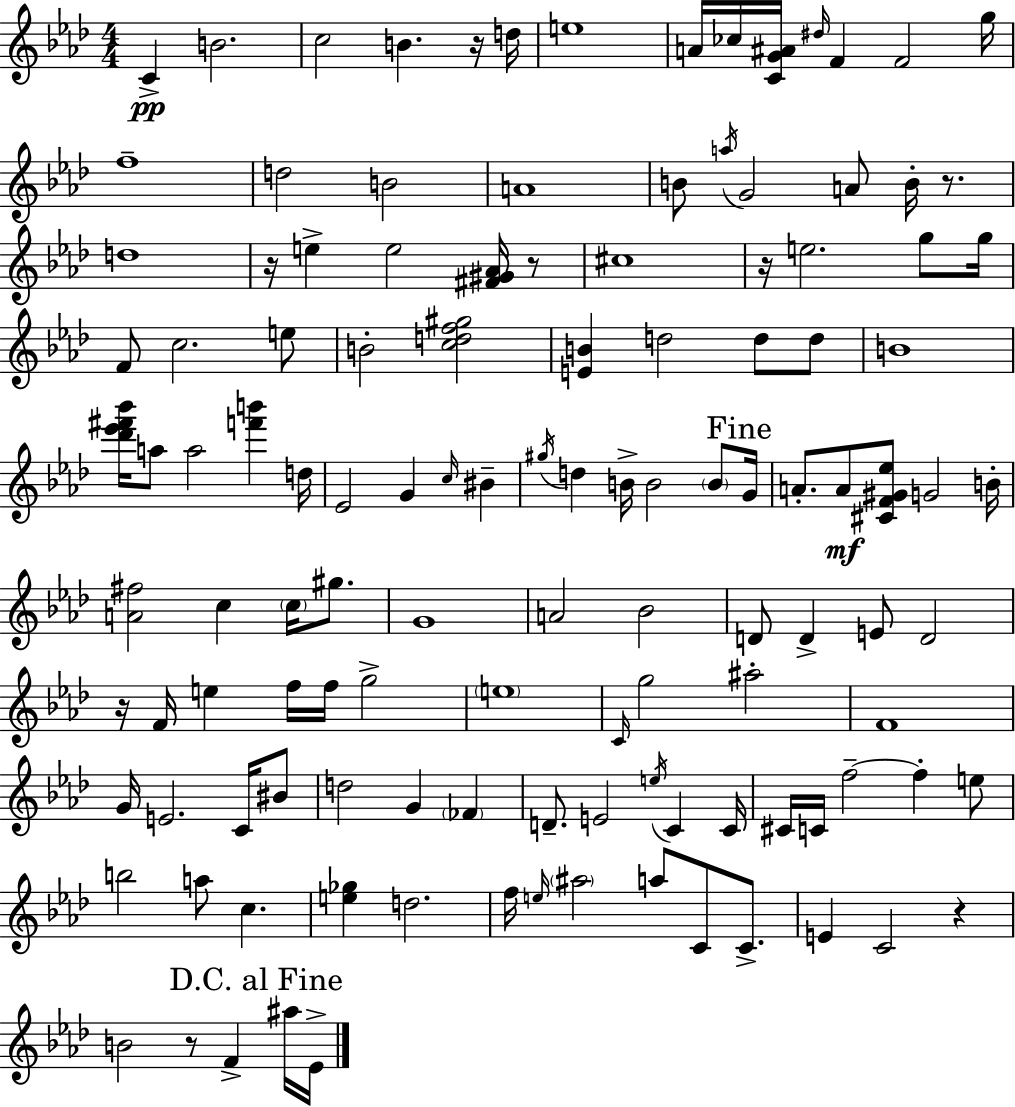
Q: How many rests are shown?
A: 8